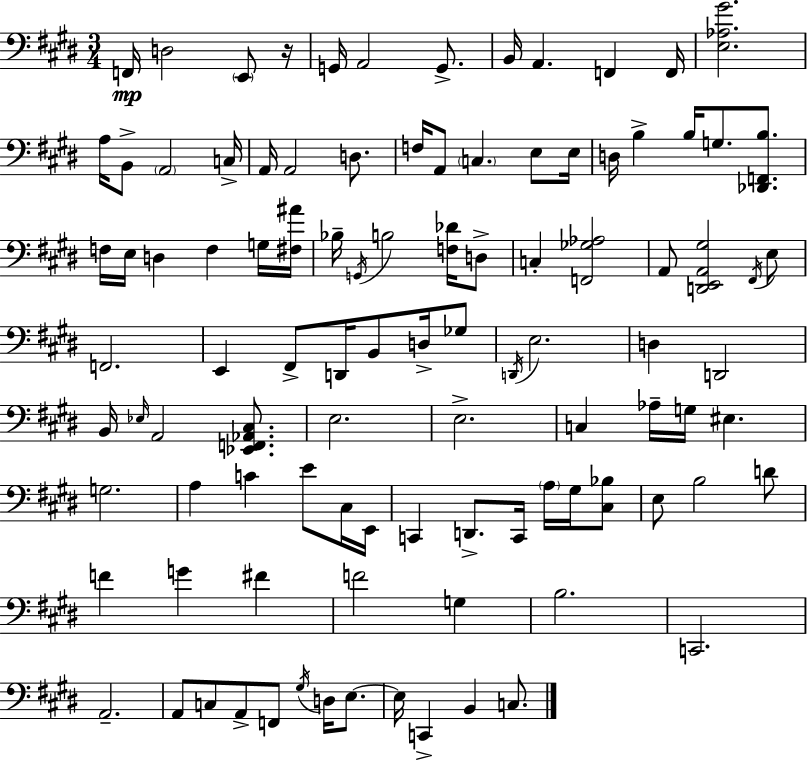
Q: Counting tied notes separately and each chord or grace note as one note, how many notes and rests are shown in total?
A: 101